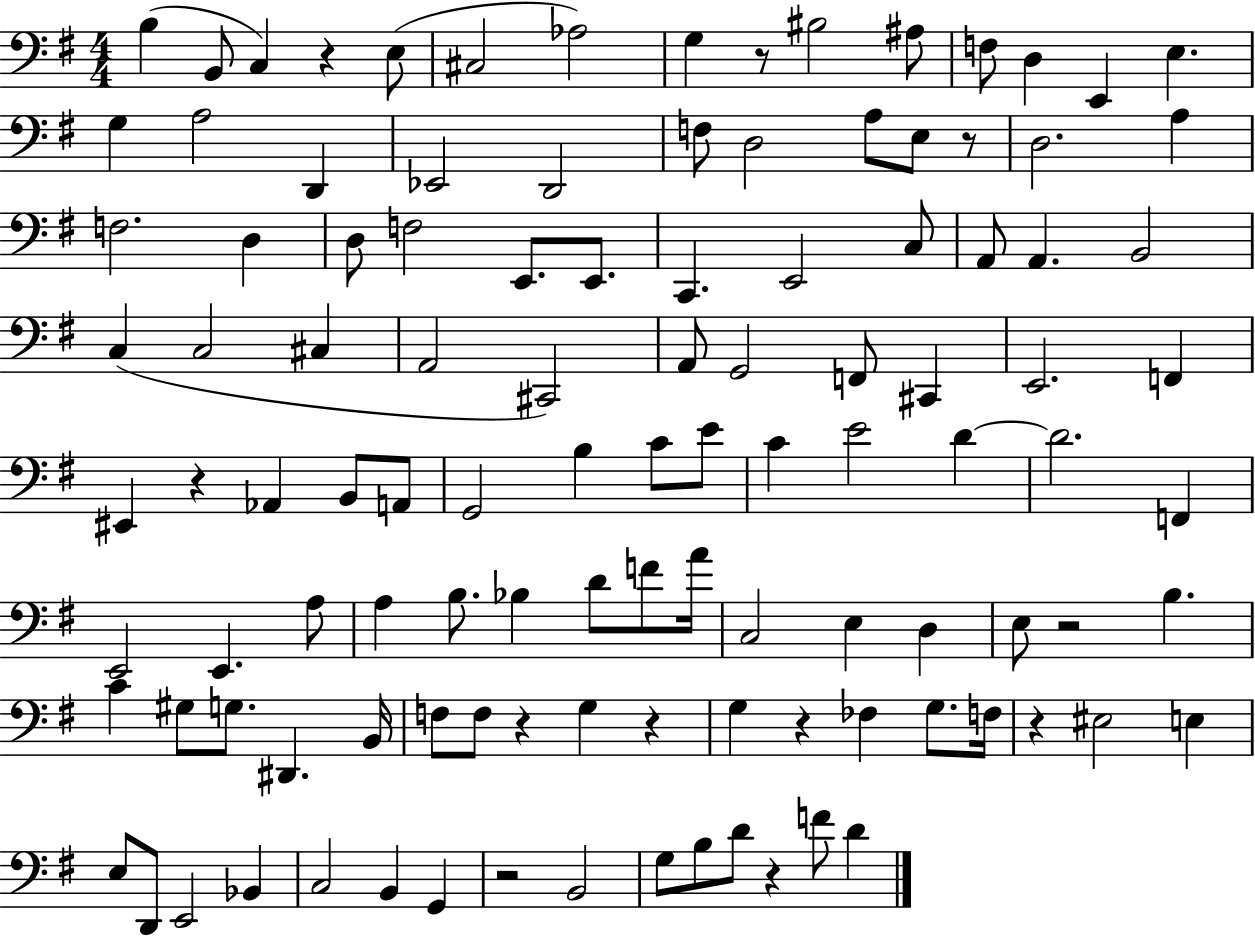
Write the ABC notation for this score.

X:1
T:
M:4/4
L:1/8
K:G clef=bass
(B,2 B,, C,2) z2 (E, | ^C,4 _A,4) | G,2 z ^B,4 ^A, | =F, D,2 E,,2 E,3 |
G,2 A,4 D,,2 | _E,,4 D,,4 | =F, D,4 A, E, z | D,6 A,2 |
=F,6 D,2 | D, =F,4 E,,3/2 E,,3/2 | C,,3 E,,4 C, | A,, A,,3 B,,4 |
(C,2 C,4 ^C,2 | A,,4 ^C,,4) | A,, G,,4 =F,, ^C,,2 | E,,6 =F,,2 |
^E,,2 z2 _A,,2 B,, =A,, | G,,4 B,2 C E | C2 E4 D2- | D6 =F,,2 |
E,,4 E,,3 A, | A,2 B,3/2 _B,2 D =F A/2 | C,4 E,2 D,2 | E, z4 B,3 |
C2 ^G, =G,3/2 ^D,,3 B,,/2 | =F, =F, z2 G,2 z2 | G,2 z2 _F,2 G,3/2 =F,/2 | z2 ^E,4 =E,2 |
E, D,, E,,4 _B,,2 | C,4 B,,2 G,,2 | z4 B,,4 | G, B, D z2 =F D2 |]